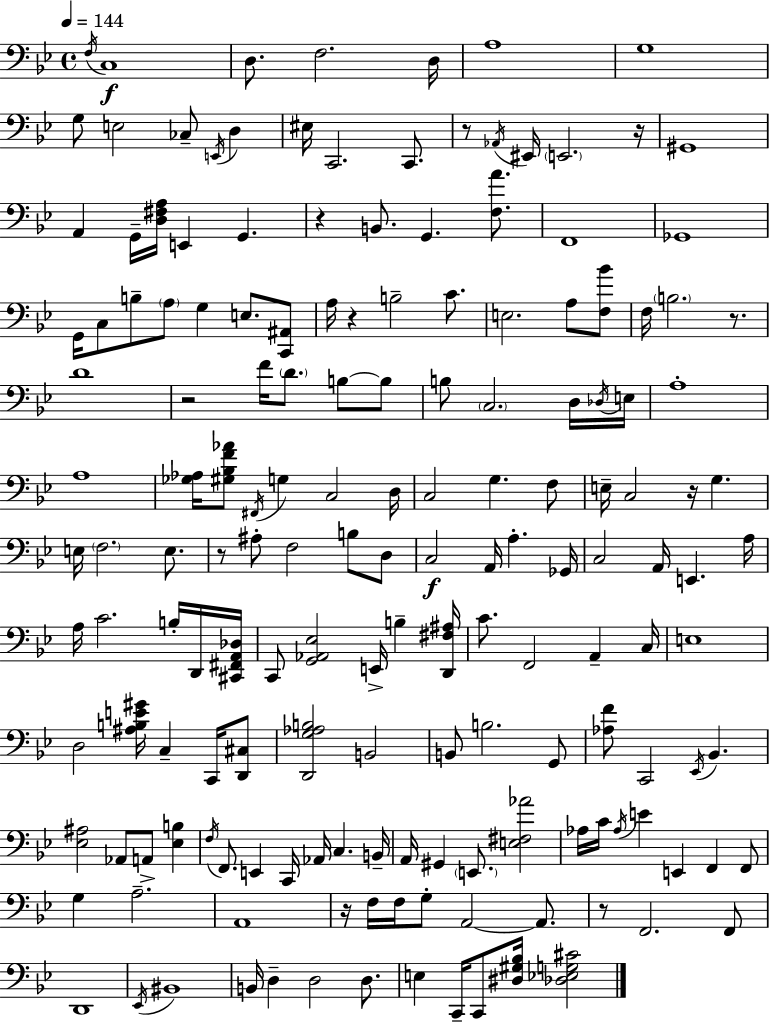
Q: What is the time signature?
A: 4/4